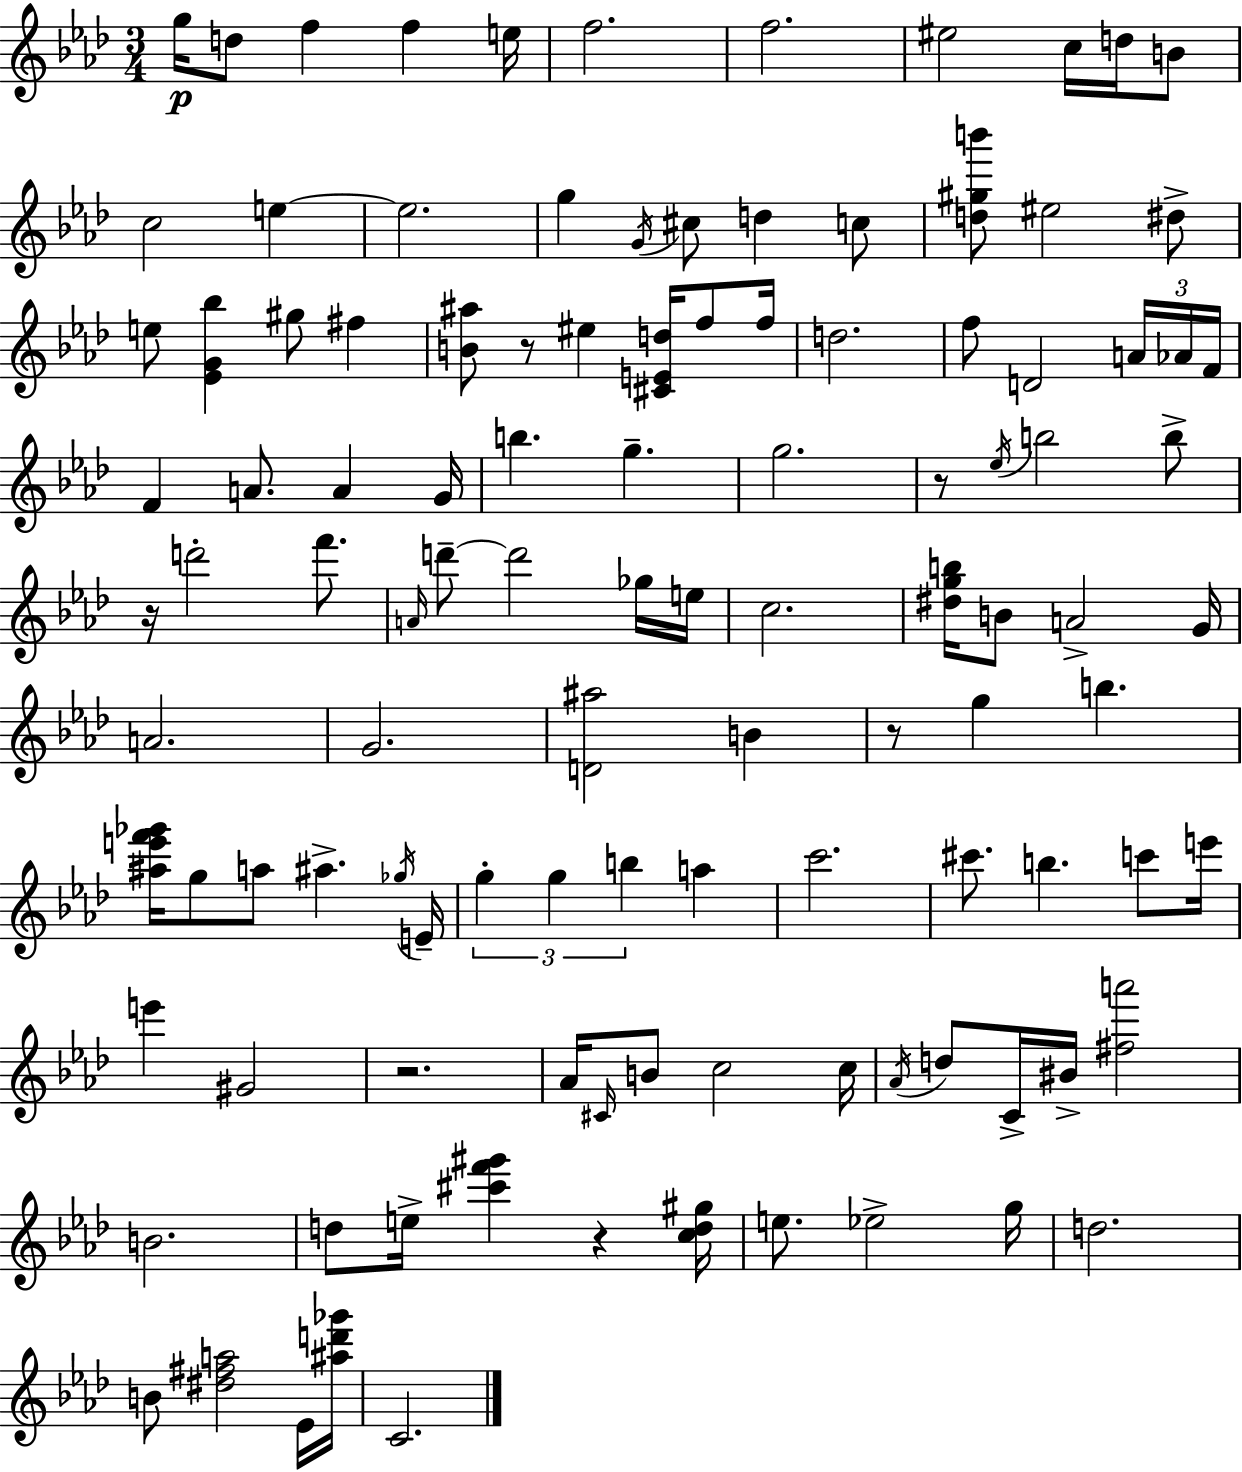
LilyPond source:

{
  \clef treble
  \numericTimeSignature
  \time 3/4
  \key aes \major
  g''16\p d''8 f''4 f''4 e''16 | f''2. | f''2. | eis''2 c''16 d''16 b'8 | \break c''2 e''4~ | e''2. | g''4 \acciaccatura { g'16 } cis''8 d''4 c''8 | <d'' gis'' b'''>8 eis''2 dis''8-> | \break e''8 <ees' g' bes''>4 gis''8 fis''4 | <b' ais''>8 r8 eis''4 <cis' e' d''>16 f''8 f''16 | d''2. | f''8 d'2 \tuplet 3/2 { a'16 aes'16 f'16 } | \break f'4 a'8. a'4 g'16 | b''4. g''4.-- | g''2. | r8 \acciaccatura { ees''16 } b''2 b''8-> | \break r16 d'''2-. f'''8. | \grace { a'16 } d'''8--~ d'''2 ges''16 e''16 | c''2. | <dis'' g'' b''>16 b'8 a'2-> g'16 | \break a'2. | g'2. | <d' ais''>2 b'4 | r8 g''4 b''4. | \break <ais'' e''' f''' ges'''>16 g''8 a''8 ais''4.-> \acciaccatura { ges''16 } e'16-- | \tuplet 3/2 { g''4-. g''4 b''4 } a''4 | c'''2. | cis'''8. b''4. c'''8 e'''16 | \break e'''4 gis'2 | r2. | aes'16 \grace { cis'16 } b'8 c''2 c''16 | \acciaccatura { aes'16 } d''8 c'16-> bis'16-> <fis'' a'''>2 | \break b'2. | d''8 e''16-> <cis''' f''' gis'''>4 r4 <c'' d'' gis''>16 | e''8. ees''2-> g''16 | d''2. | \break b'8 <dis'' fis'' a''>2 ees'16 <ais'' d''' ges'''>16 | c'2. | \bar "|."
}